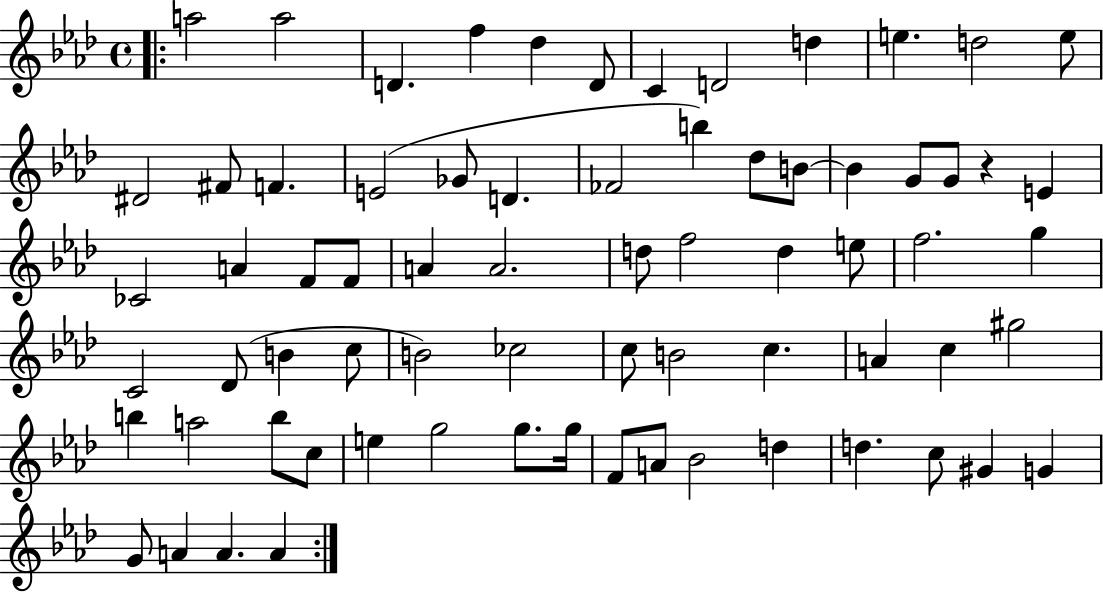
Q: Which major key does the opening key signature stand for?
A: Ab major